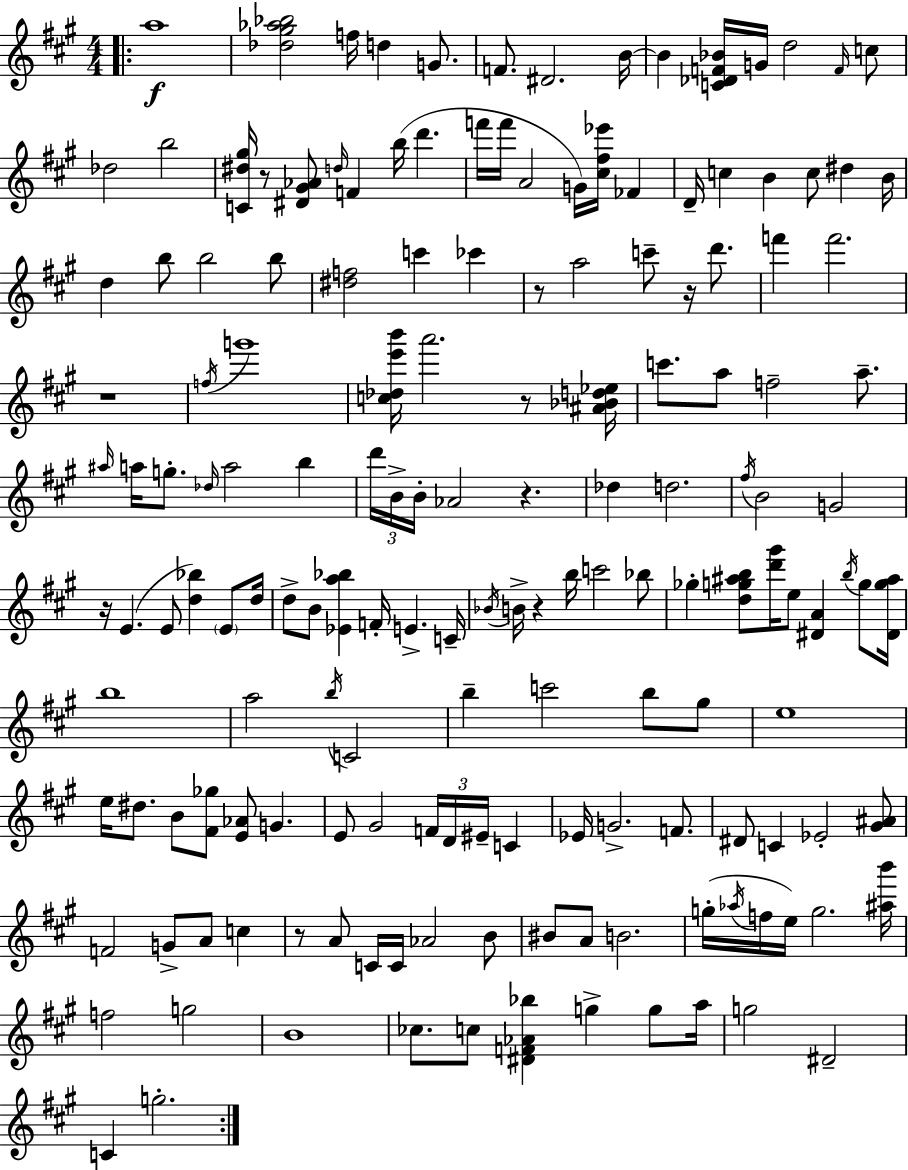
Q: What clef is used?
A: treble